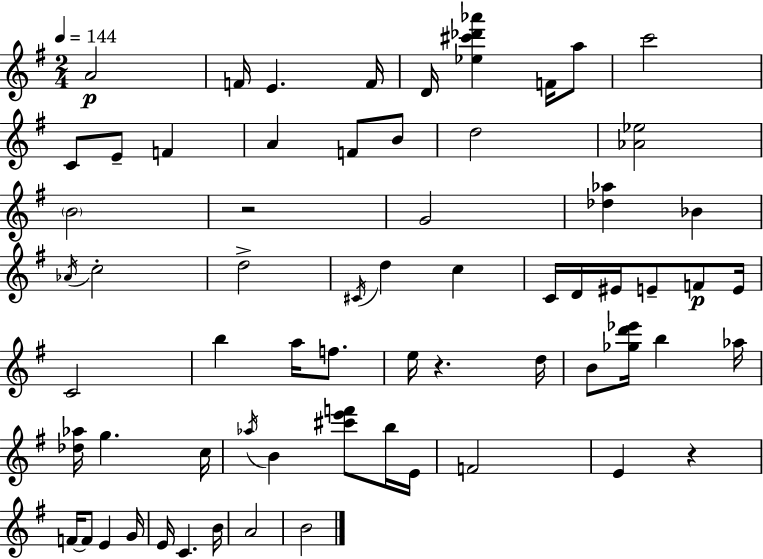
{
  \clef treble
  \numericTimeSignature
  \time 2/4
  \key e \minor
  \tempo 4 = 144
  a'2\p | f'16 e'4. f'16 | d'16 <ees'' cis''' des''' aes'''>4 f'16 a''8 | c'''2 | \break c'8 e'8-- f'4 | a'4 f'8 b'8 | d''2 | <aes' ees''>2 | \break \parenthesize b'2 | r2 | g'2 | <des'' aes''>4 bes'4 | \break \acciaccatura { aes'16 } c''2-. | d''2-> | \acciaccatura { cis'16 } d''4 c''4 | c'16 d'16 eis'16 e'8-- f'8\p e'16 | \break c'2 | b''4 a''16 f''8. | e''16 r4. d''16 | b'8 <ges'' d''' ees'''>16 b''4 aes''16 | \break <des'' aes''>16 g''4. c''16 | \acciaccatura { aes''16 } b'4 <cis''' e''' f'''>8 b''16 e'16 | f'2 | e'4 r4 | \break f'16~ f'8 e'4 g'16 | e'16 c'4. b'16 | a'2 | b'2 | \break \bar "|."
}